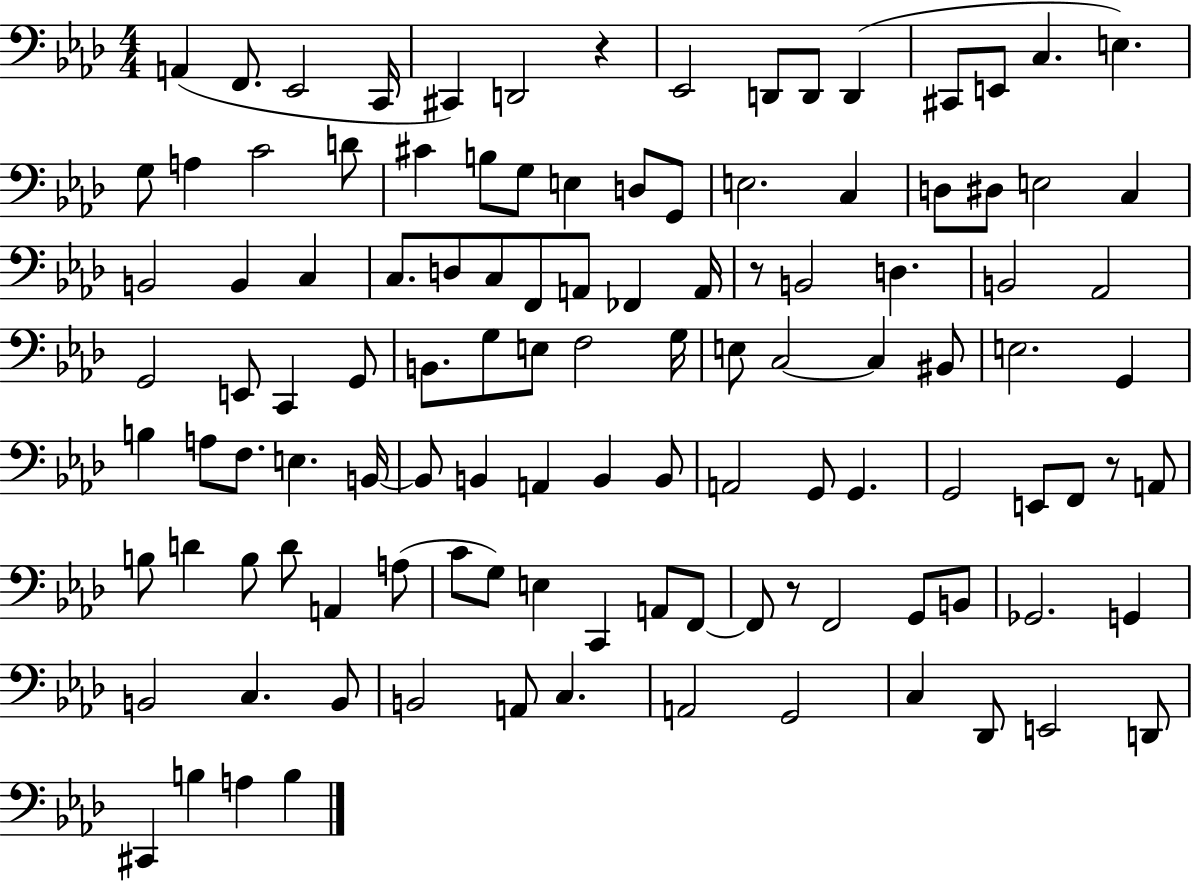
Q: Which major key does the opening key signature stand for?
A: Ab major